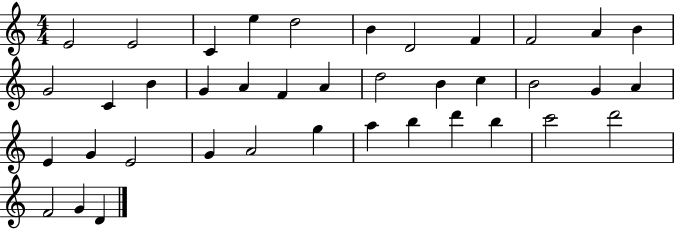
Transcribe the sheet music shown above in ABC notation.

X:1
T:
M:4/4
L:1/8
K:C
E4 E4 | C2 e2 d4 | B2 D4 F2 | F4 A2 B2 |
G4 C2 B2 | G2 A2 F2 A2 | d4 B2 c2 | B4 G2 A2 |
E2 G2 E4 | G2 A4 g2 | a2 b2 d'2 b2 | c'4 d'4 |
F4 G2 D2 |]